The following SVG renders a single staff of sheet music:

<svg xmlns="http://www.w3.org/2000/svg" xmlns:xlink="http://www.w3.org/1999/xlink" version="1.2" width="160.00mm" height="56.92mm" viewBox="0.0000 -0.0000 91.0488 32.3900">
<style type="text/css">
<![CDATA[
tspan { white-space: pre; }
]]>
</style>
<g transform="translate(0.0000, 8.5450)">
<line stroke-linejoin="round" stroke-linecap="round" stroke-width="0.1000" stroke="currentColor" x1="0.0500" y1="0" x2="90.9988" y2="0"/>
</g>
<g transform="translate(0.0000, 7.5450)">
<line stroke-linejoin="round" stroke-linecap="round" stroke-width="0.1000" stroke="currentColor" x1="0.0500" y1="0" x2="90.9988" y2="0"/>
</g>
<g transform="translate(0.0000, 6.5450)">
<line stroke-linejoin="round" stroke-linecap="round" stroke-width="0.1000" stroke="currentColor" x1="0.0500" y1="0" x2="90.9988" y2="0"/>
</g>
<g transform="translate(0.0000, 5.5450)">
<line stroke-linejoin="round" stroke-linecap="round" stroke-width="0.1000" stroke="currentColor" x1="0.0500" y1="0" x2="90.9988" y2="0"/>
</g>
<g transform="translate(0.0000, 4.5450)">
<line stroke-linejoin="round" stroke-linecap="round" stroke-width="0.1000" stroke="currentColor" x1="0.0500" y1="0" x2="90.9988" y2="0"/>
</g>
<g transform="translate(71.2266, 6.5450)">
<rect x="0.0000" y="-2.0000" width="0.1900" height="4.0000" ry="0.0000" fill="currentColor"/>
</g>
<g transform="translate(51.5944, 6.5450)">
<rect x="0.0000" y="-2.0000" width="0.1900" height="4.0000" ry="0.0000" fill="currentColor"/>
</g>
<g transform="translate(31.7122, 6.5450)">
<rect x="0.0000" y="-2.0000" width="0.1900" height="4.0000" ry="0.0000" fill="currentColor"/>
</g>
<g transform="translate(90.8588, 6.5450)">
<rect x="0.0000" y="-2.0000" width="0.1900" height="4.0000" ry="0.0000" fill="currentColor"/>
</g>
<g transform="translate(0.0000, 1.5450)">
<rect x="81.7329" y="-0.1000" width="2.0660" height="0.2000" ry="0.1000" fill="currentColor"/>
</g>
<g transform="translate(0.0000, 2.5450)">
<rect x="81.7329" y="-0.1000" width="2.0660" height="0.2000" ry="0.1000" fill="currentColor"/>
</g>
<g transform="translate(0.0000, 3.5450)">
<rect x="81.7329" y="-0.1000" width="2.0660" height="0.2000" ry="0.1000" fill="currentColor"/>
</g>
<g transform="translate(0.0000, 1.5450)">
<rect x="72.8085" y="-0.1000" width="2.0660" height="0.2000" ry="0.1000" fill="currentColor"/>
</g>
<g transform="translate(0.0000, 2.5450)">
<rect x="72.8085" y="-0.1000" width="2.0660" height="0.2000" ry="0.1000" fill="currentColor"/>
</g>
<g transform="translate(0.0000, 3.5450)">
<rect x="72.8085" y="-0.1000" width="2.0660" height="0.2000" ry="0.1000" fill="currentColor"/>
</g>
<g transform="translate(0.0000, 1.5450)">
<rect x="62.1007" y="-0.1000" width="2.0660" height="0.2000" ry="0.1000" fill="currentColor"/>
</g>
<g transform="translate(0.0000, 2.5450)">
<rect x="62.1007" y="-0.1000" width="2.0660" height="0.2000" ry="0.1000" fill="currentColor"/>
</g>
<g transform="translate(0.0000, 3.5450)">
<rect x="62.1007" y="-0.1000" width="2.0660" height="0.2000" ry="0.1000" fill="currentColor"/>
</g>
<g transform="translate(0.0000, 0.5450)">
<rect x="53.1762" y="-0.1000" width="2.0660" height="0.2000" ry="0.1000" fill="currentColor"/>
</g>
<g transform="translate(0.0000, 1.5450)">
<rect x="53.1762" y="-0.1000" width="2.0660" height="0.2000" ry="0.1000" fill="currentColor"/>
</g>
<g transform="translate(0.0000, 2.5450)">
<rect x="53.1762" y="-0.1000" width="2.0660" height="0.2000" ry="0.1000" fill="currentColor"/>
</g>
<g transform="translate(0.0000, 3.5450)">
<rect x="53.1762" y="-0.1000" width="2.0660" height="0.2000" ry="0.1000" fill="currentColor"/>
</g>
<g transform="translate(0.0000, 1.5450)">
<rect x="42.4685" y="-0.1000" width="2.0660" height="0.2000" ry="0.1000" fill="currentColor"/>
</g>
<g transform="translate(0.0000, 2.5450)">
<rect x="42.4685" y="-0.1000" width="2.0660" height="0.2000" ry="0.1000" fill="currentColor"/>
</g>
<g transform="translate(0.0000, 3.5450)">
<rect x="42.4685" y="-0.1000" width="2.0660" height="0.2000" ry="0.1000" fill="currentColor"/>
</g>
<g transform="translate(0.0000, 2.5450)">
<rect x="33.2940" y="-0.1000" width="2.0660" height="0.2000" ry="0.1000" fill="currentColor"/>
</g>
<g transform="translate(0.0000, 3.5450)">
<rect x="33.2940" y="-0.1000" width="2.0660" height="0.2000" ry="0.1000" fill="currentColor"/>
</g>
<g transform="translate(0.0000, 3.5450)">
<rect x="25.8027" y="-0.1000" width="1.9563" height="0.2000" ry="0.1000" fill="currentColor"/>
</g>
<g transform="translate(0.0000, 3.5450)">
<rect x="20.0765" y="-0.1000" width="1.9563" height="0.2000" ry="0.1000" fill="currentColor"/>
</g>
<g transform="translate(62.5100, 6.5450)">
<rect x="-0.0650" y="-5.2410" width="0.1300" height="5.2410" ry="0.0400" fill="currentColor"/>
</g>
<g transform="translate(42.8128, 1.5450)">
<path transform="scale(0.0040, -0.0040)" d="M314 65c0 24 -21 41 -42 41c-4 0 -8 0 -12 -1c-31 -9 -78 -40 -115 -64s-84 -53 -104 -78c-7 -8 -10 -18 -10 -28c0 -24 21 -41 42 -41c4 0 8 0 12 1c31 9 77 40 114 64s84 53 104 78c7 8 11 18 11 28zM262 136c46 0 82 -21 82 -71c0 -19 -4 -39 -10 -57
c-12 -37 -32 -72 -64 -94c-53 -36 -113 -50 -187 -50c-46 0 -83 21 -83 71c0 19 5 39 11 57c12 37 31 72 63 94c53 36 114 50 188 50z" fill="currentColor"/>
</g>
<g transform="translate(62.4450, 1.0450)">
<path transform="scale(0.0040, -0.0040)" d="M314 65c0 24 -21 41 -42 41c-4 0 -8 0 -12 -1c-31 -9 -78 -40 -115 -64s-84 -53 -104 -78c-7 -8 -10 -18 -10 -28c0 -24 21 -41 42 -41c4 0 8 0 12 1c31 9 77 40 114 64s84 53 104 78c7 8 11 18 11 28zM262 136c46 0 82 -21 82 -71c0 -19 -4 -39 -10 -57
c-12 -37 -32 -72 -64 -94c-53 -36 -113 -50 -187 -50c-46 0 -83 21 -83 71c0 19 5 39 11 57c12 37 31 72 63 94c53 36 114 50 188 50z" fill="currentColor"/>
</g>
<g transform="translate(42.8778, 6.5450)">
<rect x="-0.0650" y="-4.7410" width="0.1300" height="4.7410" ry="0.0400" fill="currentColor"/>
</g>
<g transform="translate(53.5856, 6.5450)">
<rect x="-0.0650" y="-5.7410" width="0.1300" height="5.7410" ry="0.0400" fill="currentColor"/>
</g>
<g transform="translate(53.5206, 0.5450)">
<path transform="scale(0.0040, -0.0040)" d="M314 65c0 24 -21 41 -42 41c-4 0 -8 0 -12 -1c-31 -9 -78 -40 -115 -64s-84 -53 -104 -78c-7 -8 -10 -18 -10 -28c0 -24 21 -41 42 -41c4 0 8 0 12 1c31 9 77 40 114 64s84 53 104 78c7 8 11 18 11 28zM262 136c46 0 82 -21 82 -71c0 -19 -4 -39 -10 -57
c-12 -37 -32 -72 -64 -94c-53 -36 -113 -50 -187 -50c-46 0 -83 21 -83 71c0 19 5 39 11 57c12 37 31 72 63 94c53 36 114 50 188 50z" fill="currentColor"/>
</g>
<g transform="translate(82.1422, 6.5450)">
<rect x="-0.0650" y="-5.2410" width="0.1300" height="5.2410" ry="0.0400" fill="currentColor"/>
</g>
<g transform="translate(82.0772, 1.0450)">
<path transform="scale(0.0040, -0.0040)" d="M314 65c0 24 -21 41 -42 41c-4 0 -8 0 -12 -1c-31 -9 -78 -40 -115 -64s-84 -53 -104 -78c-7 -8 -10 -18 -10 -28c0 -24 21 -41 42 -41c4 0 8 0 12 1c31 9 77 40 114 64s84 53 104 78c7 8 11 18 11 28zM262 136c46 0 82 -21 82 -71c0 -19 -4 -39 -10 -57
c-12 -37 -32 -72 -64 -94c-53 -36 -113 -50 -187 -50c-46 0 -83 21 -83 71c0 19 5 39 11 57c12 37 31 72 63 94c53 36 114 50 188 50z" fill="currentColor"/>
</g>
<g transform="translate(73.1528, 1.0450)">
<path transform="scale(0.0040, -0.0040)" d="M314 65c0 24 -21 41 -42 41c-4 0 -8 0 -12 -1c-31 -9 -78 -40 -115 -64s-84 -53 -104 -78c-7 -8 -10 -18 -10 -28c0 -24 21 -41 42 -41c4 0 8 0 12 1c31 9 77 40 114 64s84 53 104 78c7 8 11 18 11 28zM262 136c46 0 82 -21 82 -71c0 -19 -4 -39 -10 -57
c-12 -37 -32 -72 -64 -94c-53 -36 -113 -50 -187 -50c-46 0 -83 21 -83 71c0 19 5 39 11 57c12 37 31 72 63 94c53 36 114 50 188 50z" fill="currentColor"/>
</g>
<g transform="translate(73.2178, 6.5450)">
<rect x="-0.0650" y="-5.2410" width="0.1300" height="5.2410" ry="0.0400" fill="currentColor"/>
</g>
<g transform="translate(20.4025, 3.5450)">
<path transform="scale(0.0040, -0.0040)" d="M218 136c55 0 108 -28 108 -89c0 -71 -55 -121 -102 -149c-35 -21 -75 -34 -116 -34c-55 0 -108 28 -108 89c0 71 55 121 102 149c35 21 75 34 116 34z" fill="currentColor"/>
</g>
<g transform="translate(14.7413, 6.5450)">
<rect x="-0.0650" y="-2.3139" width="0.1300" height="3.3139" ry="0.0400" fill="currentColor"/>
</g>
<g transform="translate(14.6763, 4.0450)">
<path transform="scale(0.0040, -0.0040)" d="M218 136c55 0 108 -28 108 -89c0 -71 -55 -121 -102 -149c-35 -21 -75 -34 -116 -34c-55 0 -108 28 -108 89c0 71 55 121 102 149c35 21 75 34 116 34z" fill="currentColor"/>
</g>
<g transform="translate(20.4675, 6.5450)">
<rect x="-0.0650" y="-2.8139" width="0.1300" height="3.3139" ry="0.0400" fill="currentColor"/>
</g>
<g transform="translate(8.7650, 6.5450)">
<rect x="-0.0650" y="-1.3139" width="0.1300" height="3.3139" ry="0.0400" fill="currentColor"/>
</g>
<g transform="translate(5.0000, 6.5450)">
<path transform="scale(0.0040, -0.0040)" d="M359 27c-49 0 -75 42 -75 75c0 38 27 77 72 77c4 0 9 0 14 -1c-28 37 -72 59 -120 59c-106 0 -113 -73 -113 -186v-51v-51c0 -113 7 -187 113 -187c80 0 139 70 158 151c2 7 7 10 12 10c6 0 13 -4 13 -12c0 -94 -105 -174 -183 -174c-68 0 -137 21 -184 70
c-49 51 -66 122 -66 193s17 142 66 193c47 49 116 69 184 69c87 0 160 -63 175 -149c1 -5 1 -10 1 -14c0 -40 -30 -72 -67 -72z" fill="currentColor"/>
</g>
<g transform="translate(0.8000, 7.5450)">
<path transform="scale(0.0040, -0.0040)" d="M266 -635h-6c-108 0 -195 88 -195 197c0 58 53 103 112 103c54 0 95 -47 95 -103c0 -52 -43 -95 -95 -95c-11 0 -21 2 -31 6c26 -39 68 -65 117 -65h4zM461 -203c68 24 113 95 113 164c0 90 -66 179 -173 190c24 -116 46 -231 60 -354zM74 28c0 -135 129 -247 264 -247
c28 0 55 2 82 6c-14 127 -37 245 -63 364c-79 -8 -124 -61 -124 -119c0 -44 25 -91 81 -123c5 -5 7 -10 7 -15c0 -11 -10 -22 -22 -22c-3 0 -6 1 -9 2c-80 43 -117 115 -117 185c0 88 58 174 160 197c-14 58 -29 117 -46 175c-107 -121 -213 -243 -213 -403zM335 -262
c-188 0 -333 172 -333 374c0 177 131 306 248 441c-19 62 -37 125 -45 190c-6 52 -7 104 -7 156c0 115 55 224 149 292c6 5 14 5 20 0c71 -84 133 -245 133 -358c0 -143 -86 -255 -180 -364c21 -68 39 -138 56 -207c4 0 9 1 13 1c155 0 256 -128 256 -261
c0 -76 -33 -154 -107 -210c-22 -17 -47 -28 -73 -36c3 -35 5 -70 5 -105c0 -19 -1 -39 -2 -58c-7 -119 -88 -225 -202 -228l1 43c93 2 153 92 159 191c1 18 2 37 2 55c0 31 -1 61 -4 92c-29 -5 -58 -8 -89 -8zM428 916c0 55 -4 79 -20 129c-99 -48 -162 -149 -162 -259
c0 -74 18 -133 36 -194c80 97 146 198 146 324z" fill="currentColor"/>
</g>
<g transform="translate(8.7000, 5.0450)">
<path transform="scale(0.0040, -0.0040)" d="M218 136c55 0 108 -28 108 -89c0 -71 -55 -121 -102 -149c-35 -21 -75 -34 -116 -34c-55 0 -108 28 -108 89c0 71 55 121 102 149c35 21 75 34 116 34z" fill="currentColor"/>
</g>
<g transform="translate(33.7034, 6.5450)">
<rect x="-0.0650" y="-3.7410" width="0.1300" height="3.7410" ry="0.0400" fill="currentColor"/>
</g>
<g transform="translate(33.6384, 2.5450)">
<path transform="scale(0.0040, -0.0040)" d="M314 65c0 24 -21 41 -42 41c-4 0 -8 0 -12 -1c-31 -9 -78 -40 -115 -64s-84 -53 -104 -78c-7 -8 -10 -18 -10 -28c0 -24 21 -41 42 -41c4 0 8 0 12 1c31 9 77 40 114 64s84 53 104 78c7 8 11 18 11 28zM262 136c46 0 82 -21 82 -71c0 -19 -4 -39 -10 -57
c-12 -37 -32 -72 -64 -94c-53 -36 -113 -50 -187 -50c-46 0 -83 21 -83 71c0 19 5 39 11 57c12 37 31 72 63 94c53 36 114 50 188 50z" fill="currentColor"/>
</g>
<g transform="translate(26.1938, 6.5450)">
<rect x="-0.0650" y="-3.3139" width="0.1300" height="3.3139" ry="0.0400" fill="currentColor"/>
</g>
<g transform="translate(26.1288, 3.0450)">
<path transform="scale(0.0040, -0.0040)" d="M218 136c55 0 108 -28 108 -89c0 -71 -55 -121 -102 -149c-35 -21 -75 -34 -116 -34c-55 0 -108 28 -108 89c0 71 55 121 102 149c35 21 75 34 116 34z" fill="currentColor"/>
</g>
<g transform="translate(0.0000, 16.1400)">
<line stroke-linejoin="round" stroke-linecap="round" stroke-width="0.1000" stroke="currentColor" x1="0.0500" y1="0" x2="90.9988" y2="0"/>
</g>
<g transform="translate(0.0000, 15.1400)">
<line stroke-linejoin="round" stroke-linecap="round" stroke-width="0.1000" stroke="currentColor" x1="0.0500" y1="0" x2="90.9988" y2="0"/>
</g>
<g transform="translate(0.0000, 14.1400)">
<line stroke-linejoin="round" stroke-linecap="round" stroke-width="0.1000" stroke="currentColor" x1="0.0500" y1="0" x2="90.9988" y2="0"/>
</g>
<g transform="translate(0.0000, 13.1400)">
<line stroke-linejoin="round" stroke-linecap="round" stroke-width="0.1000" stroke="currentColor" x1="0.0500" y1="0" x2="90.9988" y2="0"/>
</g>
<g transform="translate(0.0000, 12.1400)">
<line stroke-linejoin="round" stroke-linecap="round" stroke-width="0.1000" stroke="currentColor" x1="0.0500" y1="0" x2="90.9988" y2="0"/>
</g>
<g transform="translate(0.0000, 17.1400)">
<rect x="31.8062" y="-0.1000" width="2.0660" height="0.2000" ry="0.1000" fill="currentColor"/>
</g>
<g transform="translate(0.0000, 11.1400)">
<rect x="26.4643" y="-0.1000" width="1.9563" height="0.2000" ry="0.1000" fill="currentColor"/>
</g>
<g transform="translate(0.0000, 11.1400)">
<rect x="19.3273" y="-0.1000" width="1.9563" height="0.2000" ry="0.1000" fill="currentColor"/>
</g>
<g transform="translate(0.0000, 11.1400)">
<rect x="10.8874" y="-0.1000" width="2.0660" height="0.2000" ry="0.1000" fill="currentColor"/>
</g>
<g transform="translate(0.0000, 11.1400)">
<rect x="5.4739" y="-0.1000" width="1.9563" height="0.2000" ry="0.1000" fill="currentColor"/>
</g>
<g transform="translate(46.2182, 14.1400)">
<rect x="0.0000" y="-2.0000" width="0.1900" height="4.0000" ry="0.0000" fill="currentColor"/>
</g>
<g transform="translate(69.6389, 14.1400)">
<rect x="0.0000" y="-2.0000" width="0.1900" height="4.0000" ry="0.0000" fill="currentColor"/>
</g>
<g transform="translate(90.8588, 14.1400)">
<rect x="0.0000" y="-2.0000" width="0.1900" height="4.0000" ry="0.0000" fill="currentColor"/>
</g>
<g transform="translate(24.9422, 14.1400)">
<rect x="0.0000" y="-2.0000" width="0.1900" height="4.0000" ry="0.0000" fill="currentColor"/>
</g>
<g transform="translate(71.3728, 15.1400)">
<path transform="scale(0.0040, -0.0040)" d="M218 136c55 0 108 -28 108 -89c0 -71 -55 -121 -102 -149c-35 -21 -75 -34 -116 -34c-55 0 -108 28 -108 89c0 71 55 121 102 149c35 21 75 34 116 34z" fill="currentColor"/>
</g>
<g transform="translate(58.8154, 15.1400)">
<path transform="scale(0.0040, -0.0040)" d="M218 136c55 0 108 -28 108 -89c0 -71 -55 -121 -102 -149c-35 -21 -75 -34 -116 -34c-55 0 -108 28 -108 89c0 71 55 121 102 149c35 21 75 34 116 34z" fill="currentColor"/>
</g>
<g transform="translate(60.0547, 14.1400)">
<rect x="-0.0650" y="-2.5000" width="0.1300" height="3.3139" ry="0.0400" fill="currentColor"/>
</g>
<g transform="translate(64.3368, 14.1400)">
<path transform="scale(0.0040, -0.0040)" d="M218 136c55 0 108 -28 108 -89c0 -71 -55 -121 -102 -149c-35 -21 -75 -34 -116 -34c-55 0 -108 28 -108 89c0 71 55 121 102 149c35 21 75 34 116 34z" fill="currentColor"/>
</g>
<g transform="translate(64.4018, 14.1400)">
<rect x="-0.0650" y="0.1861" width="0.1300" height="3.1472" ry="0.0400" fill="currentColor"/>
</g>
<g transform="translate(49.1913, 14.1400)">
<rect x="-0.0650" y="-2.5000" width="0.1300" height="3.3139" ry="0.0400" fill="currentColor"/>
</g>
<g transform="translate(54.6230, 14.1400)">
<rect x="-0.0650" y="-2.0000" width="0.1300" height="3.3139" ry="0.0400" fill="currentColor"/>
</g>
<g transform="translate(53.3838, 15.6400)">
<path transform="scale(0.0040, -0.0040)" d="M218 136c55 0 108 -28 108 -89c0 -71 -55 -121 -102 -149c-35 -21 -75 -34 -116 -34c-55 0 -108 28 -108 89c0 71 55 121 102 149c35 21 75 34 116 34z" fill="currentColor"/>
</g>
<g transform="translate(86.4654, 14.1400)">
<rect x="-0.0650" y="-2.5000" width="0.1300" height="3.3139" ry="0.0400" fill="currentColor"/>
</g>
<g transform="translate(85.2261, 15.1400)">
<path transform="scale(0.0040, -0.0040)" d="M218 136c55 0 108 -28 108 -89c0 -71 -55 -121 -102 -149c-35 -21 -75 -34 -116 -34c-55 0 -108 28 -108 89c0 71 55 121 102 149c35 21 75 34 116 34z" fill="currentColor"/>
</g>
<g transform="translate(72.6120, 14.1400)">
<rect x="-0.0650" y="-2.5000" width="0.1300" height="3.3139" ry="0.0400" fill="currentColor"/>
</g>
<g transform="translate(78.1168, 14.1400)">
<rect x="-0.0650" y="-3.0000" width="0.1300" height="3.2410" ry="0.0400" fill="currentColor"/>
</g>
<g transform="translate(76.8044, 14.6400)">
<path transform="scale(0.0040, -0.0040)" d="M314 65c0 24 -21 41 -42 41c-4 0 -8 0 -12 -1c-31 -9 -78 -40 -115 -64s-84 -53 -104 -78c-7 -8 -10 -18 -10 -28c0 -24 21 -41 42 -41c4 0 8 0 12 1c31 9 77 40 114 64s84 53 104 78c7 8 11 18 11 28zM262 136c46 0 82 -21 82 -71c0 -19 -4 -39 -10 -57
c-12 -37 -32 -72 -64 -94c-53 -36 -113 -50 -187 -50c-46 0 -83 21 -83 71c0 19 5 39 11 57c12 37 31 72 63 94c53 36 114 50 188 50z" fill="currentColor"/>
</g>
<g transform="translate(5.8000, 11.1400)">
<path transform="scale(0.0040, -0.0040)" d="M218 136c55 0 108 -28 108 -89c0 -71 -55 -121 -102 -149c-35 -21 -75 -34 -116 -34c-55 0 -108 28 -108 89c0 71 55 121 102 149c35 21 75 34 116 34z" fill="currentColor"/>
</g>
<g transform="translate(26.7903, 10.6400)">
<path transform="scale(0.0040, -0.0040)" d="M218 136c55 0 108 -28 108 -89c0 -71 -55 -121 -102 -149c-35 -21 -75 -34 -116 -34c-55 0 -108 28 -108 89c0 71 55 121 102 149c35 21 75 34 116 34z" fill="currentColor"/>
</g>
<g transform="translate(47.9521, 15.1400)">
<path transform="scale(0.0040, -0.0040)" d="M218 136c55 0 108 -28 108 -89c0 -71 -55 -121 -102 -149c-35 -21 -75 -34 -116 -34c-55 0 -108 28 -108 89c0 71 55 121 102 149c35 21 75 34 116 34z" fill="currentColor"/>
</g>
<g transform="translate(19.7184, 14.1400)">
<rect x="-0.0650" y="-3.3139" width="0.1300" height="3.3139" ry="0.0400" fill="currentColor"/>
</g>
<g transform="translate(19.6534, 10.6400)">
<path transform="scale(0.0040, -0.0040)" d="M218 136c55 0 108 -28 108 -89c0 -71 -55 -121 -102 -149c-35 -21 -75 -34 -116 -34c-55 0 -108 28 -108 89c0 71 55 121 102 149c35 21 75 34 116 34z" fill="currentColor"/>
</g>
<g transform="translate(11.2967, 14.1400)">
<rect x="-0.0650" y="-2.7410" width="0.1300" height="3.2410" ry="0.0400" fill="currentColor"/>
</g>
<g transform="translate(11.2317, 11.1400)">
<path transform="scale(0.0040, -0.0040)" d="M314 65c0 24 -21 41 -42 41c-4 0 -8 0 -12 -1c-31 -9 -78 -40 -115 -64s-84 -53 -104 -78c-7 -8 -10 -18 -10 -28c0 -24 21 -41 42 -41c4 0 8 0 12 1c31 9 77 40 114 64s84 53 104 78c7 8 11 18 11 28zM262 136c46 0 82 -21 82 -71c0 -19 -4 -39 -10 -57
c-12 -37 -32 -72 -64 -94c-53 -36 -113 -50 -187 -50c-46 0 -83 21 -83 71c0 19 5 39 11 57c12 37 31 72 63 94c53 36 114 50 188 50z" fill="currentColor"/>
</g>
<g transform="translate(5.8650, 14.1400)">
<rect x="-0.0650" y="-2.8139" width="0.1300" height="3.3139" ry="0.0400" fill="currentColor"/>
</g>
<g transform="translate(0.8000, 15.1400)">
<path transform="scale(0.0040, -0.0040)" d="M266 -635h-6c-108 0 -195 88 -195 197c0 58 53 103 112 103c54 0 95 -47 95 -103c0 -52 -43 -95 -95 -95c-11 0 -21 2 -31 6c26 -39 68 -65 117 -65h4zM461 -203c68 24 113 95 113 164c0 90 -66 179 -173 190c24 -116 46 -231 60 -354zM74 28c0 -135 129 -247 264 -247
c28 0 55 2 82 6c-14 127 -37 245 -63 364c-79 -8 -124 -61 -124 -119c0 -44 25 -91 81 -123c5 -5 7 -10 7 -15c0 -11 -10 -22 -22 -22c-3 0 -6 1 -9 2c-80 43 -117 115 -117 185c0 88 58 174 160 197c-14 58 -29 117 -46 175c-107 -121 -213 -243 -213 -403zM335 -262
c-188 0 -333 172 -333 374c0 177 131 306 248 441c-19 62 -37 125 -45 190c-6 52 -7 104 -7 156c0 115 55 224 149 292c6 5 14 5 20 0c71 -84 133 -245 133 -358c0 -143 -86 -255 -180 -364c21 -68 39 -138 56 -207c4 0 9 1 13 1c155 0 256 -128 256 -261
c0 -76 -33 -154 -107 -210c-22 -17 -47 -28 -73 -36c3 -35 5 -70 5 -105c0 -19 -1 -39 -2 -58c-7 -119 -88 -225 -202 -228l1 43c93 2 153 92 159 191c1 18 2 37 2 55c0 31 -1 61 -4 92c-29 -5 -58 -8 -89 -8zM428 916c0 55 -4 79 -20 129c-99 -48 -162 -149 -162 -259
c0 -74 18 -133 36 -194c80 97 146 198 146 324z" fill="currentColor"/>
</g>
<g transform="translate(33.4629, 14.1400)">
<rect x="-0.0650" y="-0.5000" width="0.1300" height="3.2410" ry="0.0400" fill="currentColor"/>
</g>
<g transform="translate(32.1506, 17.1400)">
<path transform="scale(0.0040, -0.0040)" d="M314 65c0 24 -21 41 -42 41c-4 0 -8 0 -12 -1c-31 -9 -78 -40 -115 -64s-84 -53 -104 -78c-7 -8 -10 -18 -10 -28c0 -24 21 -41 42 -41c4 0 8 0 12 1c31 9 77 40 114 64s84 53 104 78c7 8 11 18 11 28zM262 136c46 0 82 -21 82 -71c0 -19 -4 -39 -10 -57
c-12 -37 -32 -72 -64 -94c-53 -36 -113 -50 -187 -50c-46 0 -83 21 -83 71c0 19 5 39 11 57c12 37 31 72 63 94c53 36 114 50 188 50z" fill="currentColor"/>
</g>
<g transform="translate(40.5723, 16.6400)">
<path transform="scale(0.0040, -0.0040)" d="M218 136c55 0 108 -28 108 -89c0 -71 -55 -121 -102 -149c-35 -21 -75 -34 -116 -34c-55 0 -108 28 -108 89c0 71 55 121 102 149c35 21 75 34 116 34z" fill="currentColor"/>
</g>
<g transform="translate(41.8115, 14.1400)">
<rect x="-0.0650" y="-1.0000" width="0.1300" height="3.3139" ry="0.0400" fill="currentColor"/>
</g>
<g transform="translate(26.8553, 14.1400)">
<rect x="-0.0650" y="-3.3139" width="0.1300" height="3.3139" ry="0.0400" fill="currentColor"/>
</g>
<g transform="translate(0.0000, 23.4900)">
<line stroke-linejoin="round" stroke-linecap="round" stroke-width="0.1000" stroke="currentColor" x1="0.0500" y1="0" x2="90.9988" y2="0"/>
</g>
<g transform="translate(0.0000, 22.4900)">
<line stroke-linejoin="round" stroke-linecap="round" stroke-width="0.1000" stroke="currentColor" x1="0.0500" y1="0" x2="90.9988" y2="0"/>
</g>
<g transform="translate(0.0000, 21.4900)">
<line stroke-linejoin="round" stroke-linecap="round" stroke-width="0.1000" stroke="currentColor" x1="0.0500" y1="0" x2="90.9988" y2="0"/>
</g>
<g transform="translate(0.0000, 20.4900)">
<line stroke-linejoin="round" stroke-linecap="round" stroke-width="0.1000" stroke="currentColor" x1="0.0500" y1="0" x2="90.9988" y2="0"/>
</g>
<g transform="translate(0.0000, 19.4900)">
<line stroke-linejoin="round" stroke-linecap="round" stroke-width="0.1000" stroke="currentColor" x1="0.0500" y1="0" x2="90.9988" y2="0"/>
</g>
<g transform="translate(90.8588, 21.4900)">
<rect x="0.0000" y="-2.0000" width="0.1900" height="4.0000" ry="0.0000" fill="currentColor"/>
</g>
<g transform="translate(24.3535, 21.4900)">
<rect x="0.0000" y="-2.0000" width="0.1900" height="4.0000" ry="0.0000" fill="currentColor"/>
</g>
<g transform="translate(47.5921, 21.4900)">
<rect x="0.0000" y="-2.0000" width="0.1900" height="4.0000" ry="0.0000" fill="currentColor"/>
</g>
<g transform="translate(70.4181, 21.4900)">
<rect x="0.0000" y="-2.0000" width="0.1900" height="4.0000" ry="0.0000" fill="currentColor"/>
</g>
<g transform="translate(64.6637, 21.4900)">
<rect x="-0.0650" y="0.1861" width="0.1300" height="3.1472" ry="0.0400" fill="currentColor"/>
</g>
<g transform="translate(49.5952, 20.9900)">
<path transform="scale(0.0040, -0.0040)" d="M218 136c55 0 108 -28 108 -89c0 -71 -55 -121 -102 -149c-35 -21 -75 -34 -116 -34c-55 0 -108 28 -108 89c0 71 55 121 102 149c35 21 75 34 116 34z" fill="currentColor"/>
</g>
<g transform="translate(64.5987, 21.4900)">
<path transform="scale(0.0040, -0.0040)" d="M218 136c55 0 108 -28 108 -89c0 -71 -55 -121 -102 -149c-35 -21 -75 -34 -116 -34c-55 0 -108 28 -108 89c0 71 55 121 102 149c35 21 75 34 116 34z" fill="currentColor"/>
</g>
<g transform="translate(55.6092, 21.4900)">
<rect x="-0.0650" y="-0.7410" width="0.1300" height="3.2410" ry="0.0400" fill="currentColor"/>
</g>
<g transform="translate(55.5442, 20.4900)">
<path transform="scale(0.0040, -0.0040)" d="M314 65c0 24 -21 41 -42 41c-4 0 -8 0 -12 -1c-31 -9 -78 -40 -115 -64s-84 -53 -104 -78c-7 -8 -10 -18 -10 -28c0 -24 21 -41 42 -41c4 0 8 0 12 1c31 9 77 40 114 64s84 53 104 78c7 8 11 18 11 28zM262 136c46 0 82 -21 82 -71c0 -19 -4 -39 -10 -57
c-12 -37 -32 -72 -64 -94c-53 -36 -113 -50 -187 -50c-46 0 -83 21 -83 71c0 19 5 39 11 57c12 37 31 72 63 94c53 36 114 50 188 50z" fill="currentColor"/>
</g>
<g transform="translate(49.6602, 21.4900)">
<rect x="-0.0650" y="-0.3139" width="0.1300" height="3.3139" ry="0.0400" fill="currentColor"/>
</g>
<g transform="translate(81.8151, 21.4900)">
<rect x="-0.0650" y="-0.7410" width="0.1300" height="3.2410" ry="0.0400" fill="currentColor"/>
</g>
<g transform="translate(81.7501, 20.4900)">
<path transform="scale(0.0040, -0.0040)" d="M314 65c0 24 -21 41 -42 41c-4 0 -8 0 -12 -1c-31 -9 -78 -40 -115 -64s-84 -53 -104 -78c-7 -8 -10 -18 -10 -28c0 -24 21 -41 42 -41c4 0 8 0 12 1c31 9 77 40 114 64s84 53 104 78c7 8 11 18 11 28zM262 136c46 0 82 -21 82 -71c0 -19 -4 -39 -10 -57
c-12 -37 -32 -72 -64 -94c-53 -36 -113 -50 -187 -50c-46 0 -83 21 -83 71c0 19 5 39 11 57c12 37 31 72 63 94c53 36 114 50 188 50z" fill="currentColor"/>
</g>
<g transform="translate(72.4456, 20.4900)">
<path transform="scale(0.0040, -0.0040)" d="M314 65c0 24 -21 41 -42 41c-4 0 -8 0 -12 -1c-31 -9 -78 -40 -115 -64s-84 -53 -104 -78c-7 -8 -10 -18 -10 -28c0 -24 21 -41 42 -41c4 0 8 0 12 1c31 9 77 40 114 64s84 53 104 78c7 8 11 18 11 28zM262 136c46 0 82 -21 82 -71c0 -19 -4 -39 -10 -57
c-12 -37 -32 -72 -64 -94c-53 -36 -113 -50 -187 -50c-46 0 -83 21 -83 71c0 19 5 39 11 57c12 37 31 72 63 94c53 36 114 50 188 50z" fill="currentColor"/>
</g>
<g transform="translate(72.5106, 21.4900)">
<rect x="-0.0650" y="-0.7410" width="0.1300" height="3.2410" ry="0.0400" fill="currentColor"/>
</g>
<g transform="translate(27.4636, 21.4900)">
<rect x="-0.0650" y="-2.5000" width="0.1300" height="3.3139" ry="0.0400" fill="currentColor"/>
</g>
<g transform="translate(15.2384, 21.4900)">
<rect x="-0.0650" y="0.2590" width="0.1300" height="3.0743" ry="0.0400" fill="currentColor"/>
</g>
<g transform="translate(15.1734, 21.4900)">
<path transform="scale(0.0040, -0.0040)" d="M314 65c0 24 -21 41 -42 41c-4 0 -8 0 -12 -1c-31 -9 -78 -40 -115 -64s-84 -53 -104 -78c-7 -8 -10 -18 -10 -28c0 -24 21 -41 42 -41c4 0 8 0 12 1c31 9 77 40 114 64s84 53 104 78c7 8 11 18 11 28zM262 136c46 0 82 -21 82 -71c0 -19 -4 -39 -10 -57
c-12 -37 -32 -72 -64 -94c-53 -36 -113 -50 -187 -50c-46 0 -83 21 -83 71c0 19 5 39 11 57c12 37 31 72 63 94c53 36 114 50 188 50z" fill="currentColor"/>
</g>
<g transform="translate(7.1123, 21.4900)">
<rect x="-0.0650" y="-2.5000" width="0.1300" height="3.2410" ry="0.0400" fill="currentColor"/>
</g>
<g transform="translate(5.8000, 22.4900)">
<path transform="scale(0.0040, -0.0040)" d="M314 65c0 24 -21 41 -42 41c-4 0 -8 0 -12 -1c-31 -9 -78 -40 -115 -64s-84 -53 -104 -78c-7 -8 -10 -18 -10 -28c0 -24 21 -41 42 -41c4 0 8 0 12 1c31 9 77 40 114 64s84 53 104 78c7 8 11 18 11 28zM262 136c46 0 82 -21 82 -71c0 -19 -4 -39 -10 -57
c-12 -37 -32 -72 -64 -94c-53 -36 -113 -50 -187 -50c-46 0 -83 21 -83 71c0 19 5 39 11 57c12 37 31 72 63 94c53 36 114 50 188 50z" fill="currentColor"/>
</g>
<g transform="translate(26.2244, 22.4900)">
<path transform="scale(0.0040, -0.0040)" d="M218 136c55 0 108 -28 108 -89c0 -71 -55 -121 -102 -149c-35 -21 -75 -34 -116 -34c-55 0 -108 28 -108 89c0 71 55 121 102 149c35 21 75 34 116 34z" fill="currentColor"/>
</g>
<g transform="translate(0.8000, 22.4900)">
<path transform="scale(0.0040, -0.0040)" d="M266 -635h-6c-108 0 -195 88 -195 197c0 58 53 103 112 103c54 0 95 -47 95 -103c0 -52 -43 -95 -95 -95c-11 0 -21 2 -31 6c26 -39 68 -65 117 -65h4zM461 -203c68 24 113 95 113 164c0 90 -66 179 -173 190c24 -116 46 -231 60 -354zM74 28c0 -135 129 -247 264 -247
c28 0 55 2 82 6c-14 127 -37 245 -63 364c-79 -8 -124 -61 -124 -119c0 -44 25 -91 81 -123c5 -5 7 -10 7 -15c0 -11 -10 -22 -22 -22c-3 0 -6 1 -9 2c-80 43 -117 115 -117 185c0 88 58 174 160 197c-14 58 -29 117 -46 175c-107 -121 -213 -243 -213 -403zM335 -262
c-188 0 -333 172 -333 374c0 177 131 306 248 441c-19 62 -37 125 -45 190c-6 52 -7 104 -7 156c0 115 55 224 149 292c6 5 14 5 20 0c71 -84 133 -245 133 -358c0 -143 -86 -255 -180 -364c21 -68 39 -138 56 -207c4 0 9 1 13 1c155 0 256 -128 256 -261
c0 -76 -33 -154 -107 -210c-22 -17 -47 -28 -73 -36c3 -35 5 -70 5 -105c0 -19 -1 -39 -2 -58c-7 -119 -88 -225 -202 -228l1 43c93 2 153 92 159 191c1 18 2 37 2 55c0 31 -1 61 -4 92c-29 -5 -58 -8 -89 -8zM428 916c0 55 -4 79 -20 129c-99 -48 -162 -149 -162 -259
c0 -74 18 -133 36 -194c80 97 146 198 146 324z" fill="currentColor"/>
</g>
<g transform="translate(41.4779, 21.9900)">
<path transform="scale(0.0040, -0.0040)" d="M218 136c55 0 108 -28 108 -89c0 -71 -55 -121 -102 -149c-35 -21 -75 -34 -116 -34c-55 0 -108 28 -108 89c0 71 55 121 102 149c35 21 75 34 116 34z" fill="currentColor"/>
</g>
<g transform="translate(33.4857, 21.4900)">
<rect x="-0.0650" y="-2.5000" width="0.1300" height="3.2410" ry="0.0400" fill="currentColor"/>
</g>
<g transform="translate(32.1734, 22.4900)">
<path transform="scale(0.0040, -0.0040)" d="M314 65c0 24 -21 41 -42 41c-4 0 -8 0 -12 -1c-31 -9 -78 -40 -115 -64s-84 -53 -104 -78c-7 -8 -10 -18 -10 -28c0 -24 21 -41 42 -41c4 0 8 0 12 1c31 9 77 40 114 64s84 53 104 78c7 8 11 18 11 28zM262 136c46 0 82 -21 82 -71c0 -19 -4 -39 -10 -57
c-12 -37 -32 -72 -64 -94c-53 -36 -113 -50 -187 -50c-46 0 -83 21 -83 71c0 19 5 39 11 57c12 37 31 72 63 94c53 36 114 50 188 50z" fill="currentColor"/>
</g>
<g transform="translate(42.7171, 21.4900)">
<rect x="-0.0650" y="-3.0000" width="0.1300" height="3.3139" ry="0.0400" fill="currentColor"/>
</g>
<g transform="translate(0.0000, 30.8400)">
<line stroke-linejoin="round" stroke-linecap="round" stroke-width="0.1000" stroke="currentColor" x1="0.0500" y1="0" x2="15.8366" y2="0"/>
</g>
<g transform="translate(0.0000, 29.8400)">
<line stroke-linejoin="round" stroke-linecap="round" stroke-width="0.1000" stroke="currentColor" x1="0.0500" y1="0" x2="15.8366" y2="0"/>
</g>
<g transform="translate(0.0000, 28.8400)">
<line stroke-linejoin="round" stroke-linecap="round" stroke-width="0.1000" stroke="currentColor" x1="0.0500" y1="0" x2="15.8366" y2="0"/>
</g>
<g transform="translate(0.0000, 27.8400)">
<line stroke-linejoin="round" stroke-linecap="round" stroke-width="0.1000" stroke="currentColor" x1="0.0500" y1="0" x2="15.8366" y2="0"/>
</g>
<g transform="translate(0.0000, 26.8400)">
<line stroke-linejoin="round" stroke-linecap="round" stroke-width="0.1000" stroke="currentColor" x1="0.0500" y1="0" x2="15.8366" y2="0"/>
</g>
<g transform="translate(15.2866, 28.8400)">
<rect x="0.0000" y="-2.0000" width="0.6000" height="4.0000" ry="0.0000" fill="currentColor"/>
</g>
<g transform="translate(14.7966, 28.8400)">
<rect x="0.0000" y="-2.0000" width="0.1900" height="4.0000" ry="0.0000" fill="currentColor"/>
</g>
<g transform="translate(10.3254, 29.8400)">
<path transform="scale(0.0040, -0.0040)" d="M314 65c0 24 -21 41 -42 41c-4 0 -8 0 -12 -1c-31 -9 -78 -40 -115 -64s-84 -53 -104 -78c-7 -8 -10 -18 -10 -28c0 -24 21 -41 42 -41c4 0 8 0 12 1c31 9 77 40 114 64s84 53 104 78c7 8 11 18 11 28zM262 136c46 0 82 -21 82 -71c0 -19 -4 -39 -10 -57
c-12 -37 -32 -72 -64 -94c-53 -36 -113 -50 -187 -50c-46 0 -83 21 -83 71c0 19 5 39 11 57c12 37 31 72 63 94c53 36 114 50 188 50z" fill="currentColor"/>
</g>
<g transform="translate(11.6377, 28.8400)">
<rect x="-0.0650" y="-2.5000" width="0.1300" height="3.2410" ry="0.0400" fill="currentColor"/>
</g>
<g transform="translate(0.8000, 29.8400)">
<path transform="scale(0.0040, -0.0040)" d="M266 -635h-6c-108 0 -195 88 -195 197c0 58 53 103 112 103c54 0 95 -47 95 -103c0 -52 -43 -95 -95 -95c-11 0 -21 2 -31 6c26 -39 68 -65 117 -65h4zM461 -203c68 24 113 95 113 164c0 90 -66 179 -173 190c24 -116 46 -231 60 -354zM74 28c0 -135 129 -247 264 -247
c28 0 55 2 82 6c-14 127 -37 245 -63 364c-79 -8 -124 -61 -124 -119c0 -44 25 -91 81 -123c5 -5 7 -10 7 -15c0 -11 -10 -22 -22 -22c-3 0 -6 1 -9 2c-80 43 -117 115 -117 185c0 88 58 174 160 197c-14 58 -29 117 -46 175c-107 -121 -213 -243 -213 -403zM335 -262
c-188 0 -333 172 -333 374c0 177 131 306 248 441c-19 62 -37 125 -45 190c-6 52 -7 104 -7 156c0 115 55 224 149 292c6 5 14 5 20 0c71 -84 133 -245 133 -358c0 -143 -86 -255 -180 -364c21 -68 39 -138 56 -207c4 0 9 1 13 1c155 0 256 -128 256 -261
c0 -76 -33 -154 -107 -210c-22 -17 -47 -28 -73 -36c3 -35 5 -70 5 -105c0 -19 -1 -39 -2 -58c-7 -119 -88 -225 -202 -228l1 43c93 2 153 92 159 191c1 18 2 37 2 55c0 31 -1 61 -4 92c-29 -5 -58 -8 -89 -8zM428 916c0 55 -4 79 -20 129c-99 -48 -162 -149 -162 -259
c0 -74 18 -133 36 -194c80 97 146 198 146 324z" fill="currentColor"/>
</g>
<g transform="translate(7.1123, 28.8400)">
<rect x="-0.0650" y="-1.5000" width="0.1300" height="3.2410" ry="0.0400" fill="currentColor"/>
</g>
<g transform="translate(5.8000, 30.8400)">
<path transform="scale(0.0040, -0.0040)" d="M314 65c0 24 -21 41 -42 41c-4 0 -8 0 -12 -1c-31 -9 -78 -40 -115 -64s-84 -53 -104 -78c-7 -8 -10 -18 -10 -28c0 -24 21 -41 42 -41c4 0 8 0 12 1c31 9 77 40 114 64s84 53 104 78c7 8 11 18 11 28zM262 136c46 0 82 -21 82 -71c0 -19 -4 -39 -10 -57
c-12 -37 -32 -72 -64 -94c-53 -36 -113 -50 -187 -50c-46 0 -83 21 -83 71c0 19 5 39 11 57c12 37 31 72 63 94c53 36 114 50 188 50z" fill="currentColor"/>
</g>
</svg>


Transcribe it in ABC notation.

X:1
T:
M:C
L:1/8
K:C
e2 g2 a2 b2 | c'4 e'4 | g'4 f'4 | f'4 f'4 |
a2 a4 b2 | b2 C4 D2 | G2 F2 G2 B2 | G2 A4 G2 |
G4 B4 | G2 G4 A2 | c2 d4 B2 | d4 d4 |
E4 G4 |]